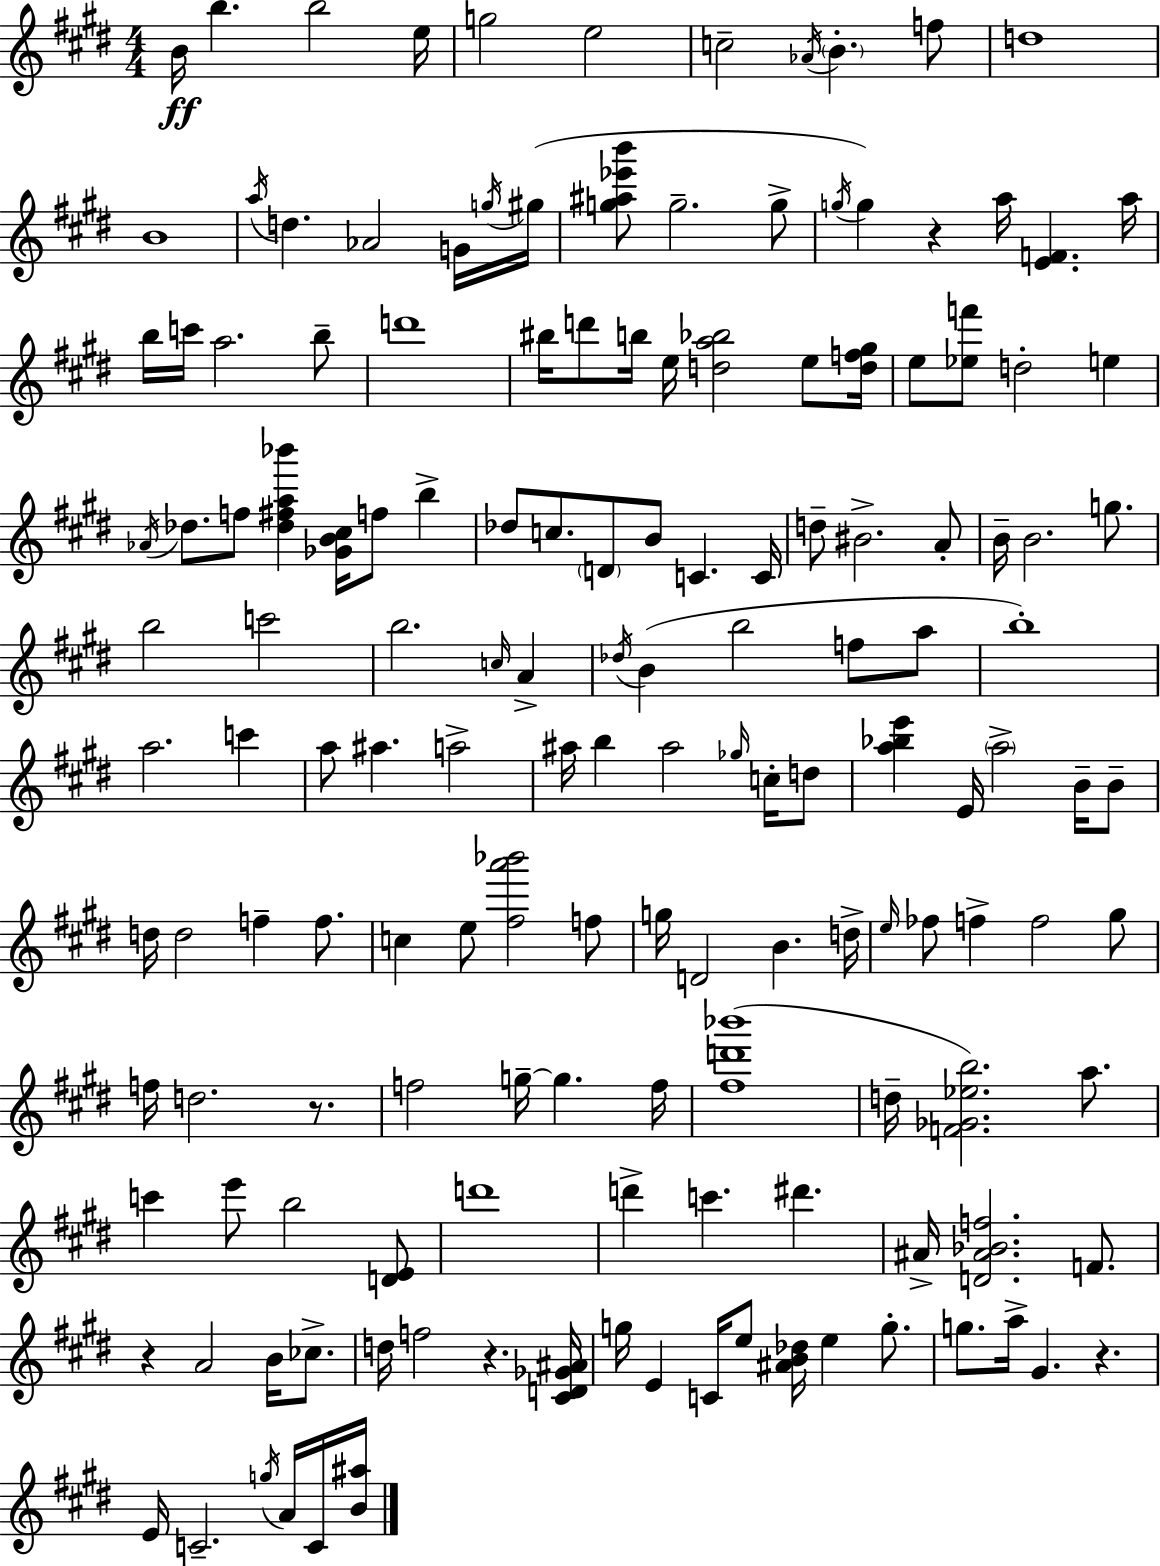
B4/s B5/q. B5/h E5/s G5/h E5/h C5/h {Ab4/s} B4/q. F5/e D5/w B4/w {A5/s} D5/q. Ab4/h G4/s {G5/s} G#5/s [G5,A#5,Eb6,B6]/e G5/h. G5/e {G5/s} G5/q R/q A5/s [E4,F4]/q. A5/s B5/s C6/s A5/h. B5/e D6/w B#5/s D6/e B5/s E5/s [D5,A5,Bb5]/h E5/e [D5,F5,G#5]/s E5/e [Eb5,F6]/e D5/h E5/q {Ab4/s} Db5/e. F5/e [Db5,F#5,A5,Bb6]/q [Gb4,B4,C#5]/s F5/e B5/q Db5/e C5/e. D4/e B4/e C4/q. C4/s D5/e B#4/h. A4/e B4/s B4/h. G5/e. B5/h C6/h B5/h. {C5/s} A4/q {Db5/s} B4/q B5/h F5/e A5/e B5/w A5/h. C6/q A5/e A#5/q. A5/h A#5/s B5/q A#5/h {Gb5/s} C5/s D5/e [A5,Bb5,E6]/q E4/s A5/h B4/s B4/e D5/s D5/h F5/q F5/e. C5/q E5/e [F#5,A6,Bb6]/h F5/e G5/s D4/h B4/q. D5/s {E5/s} Fb5/e F5/q F5/h G#5/e F5/s D5/h. R/e. F5/h G5/s G5/q. F5/s [F#5,D6,Bb6]/w D5/s [F4,Gb4,Eb5,B5]/h. A5/e. C6/q E6/e B5/h [D4,E4]/e D6/w D6/q C6/q. D#6/q. A#4/s [D4,A#4,Bb4,F5]/h. F4/e. R/q A4/h B4/s Cb5/e. D5/s F5/h R/q. [C#4,D4,Gb4,A#4]/s G5/s E4/q C4/s E5/e [A#4,B4,Db5]/s E5/q G5/e. G5/e. A5/s G#4/q. R/q. E4/s C4/h. {G5/s} A4/s C4/s [B4,A#5]/s